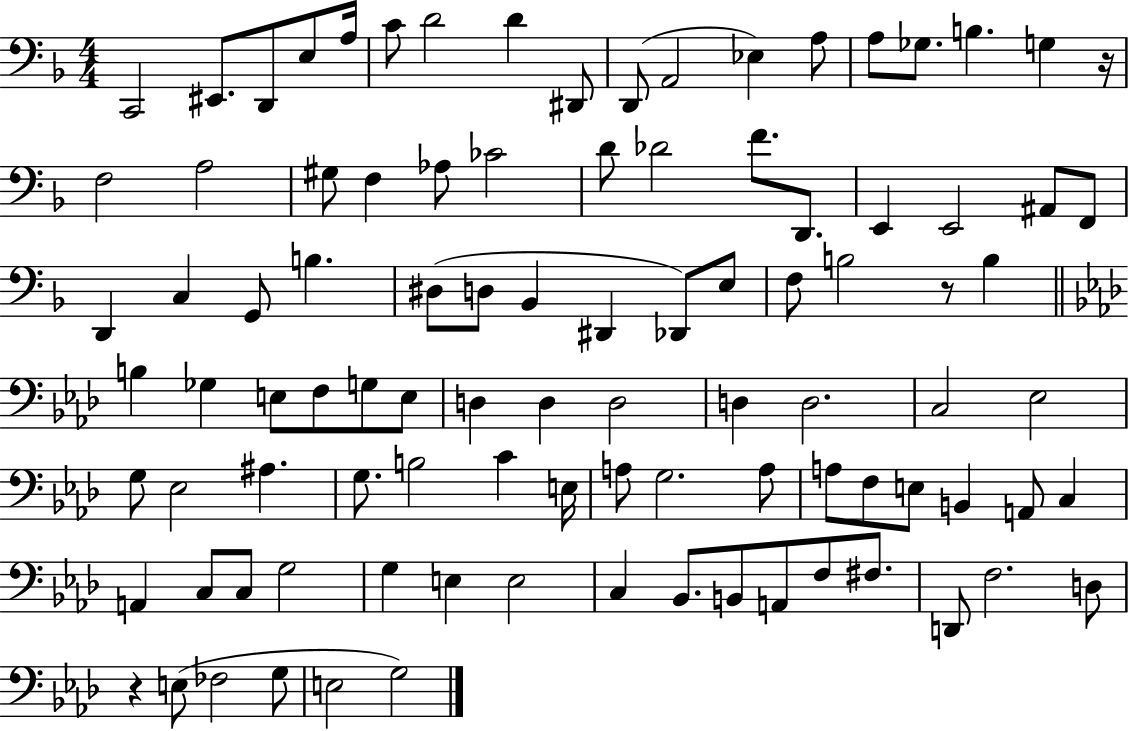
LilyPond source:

{
  \clef bass
  \numericTimeSignature
  \time 4/4
  \key f \major
  c,2 eis,8. d,8 e8 a16 | c'8 d'2 d'4 dis,8 | d,8( a,2 ees4) a8 | a8 ges8. b4. g4 r16 | \break f2 a2 | gis8 f4 aes8 ces'2 | d'8 des'2 f'8. d,8. | e,4 e,2 ais,8 f,8 | \break d,4 c4 g,8 b4. | dis8( d8 bes,4 dis,4 des,8) e8 | f8 b2 r8 b4 | \bar "||" \break \key f \minor b4 ges4 e8 f8 g8 e8 | d4 d4 d2 | d4 d2. | c2 ees2 | \break g8 ees2 ais4. | g8. b2 c'4 e16 | a8 g2. a8 | a8 f8 e8 b,4 a,8 c4 | \break a,4 c8 c8 g2 | g4 e4 e2 | c4 bes,8. b,8 a,8 f8 fis8. | d,8 f2. d8 | \break r4 e8( fes2 g8 | e2 g2) | \bar "|."
}